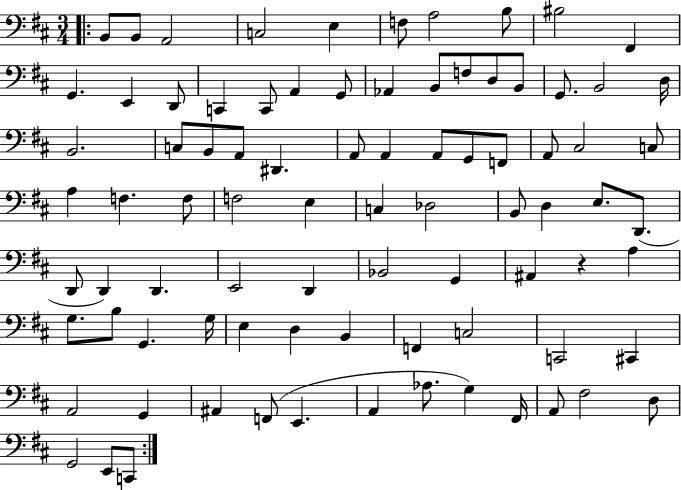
B2/e B2/e A2/h C3/h E3/q F3/e A3/h B3/e B#3/h F#2/q G2/q. E2/q D2/e C2/q C2/e A2/q G2/e Ab2/q B2/e F3/e D3/e B2/e G2/e. B2/h D3/s B2/h. C3/e B2/e A2/e D#2/q. A2/e A2/q A2/e G2/e F2/e A2/e C#3/h C3/e A3/q F3/q. F3/e F3/h E3/q C3/q Db3/h B2/e D3/q E3/e. D2/e. D2/e D2/q D2/q. E2/h D2/q Bb2/h G2/q A#2/q R/q A3/q G3/e. B3/e G2/q. G3/s E3/q D3/q B2/q F2/q C3/h C2/h C#2/q A2/h G2/q A#2/q F2/e E2/q. A2/q Ab3/e. G3/q F#2/s A2/e F#3/h D3/e G2/h E2/e C2/e